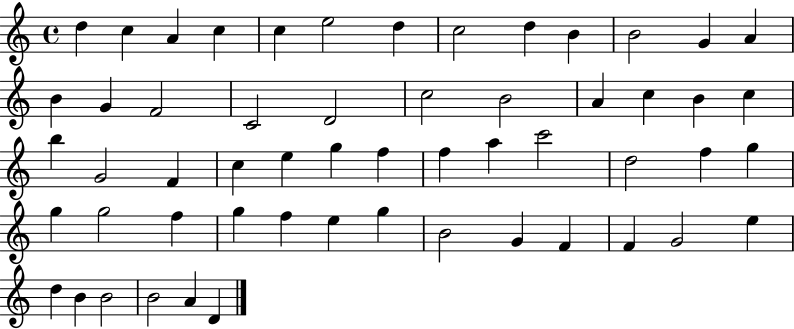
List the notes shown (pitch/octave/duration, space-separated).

D5/q C5/q A4/q C5/q C5/q E5/h D5/q C5/h D5/q B4/q B4/h G4/q A4/q B4/q G4/q F4/h C4/h D4/h C5/h B4/h A4/q C5/q B4/q C5/q B5/q G4/h F4/q C5/q E5/q G5/q F5/q F5/q A5/q C6/h D5/h F5/q G5/q G5/q G5/h F5/q G5/q F5/q E5/q G5/q B4/h G4/q F4/q F4/q G4/h E5/q D5/q B4/q B4/h B4/h A4/q D4/q